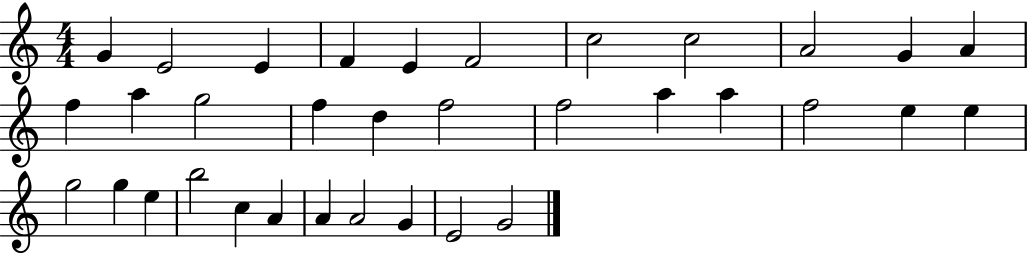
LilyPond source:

{
  \clef treble
  \numericTimeSignature
  \time 4/4
  \key c \major
  g'4 e'2 e'4 | f'4 e'4 f'2 | c''2 c''2 | a'2 g'4 a'4 | \break f''4 a''4 g''2 | f''4 d''4 f''2 | f''2 a''4 a''4 | f''2 e''4 e''4 | \break g''2 g''4 e''4 | b''2 c''4 a'4 | a'4 a'2 g'4 | e'2 g'2 | \break \bar "|."
}